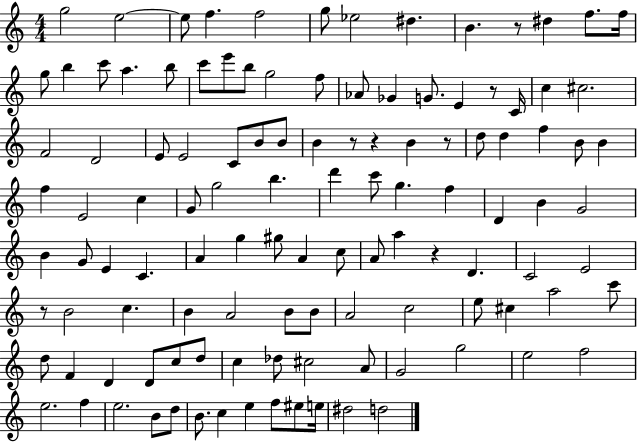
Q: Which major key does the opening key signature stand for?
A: C major